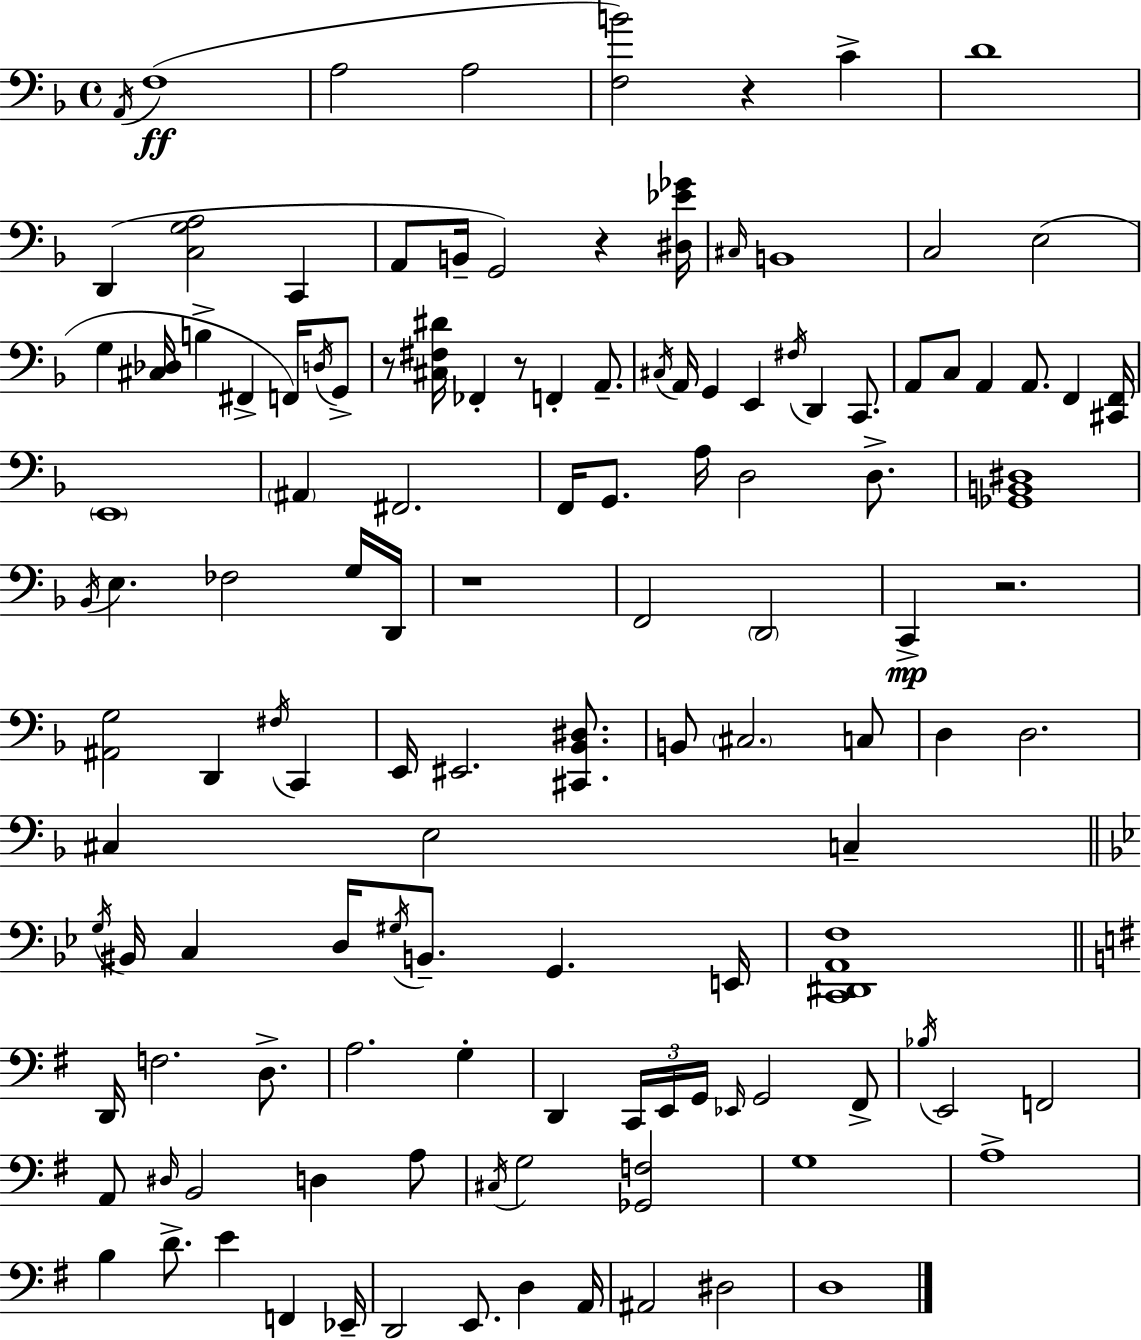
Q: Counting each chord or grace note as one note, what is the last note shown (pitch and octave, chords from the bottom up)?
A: D3